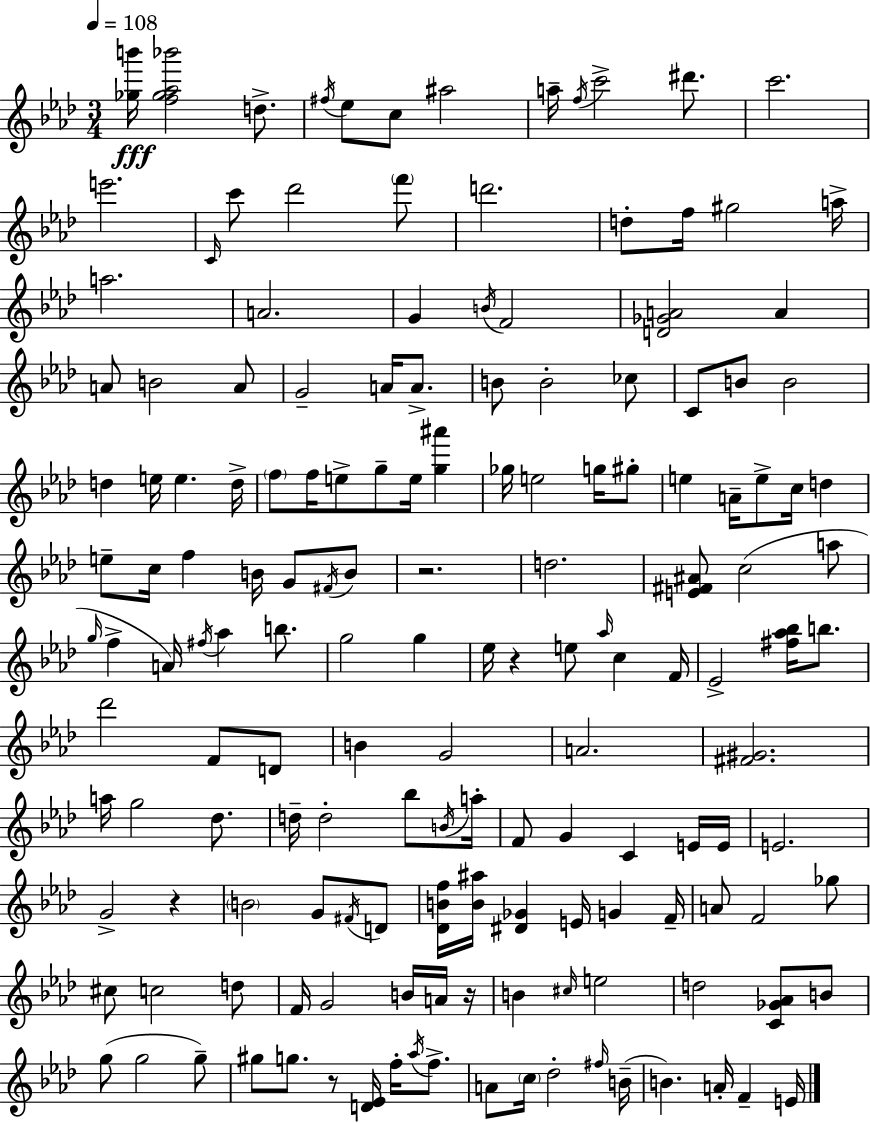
X:1
T:
M:3/4
L:1/8
Q:1/4=108
K:Ab
!fff![_g=b']/2 [f_ga_b']4 !accent!=d3/2 | {/^f/2} e c ^a4 | !tenuto!=a/2 {/f/2} !accent!c'4 ^d'3/2 | c'6 |
=e'6 | {C/2} c' d'4 f' | =d'6 | .=d f/2 ^g4 !accent!=a/2 |
=a6 | =A6 | G2 {/=B/2} F4 | [=D_G=A]4 =A2 |
=A =B4 =A | !tenuto!G4 =A/2 !accent!=A3/2 | =B .=B4 _c | C =B =B4 |
=d2 =e/2 =e3 !accent!=d/2 | f f/2 !accent!=e !tenuto!g =e/2 [g^a']2 | _g/2 =e4 =g/2 .^g | =e2 !tenuto!=A/2 !accent!=e c/2 =d2 |
!tenuto!=e c/2 f2 =B/2 G {/^F/2} =B | z6 | =d6 | [=E^F^A] (c4 =a |
{g/2} !accent!f2 =A/2) {/^f/2} _a2 =b3/2 | g4 g2 | e/2 z2 =e {a/2} c2 F/2 | !accent!E4 [^fab]/2 =b3/2 |
d'4 F =D | =B2 G4 | =A6 | [^F^G]6 |
=a/2 g4 d3/2 | !tenuto!=d/2 .=d4 b {/=B/2} .=a/2 | F G2 C2 =E/2 =E/2 | =E6 |
!accent!G4 z2 | =B4 G {/^F/2} =D | [D=Bf]/2 [=B^a]/2 [^D_G]2 =E/2 =G2 !tenuto!F/2 | =A F4 _g |
^c =c4 =d | F/2 G4 =B/2 =A/2 z/2 | =B2 {^c/2} =e4 | =d4 [C_GA] =B |
(g g4 !tenuto!g) | ^g =g3/2 z [=DE]/2 .f/2 {/a/2} !accent!f3/2 | =A c/2 .d4 {^f/2} (!tenuto!=B/2 | =B3) .=A/2 !tenuto!F2 =E/2 |]